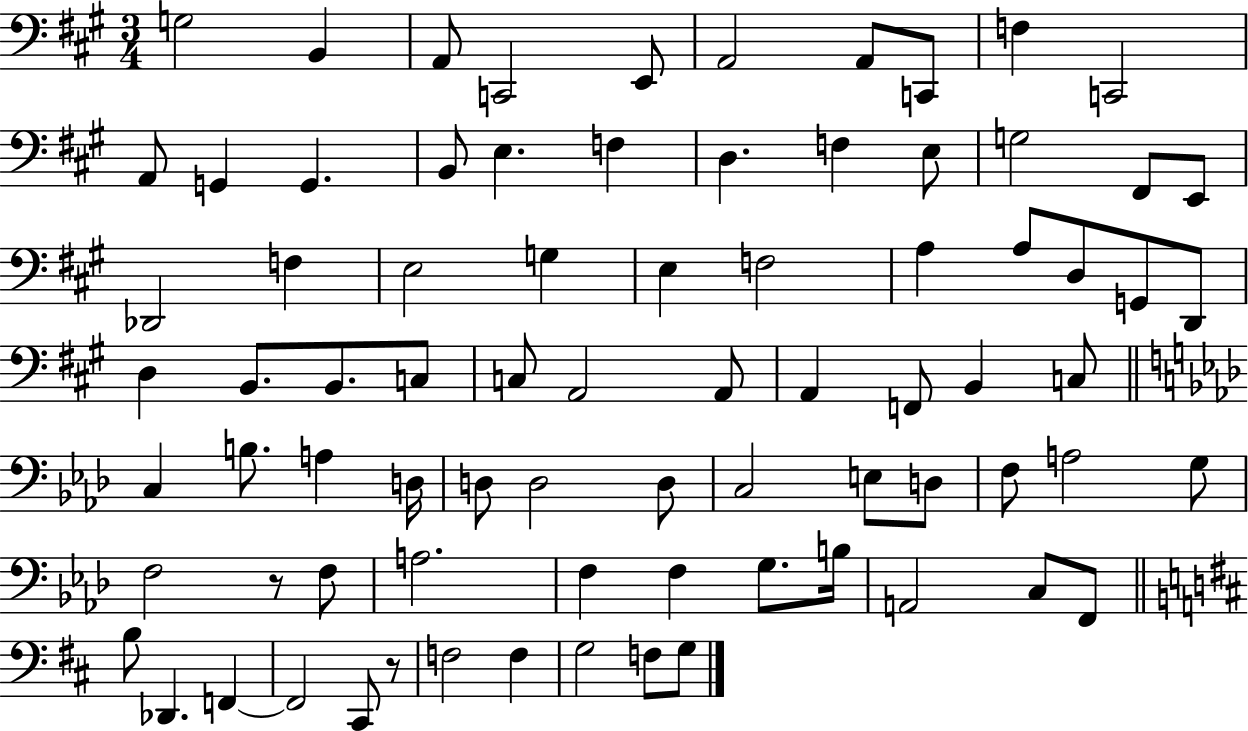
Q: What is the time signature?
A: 3/4